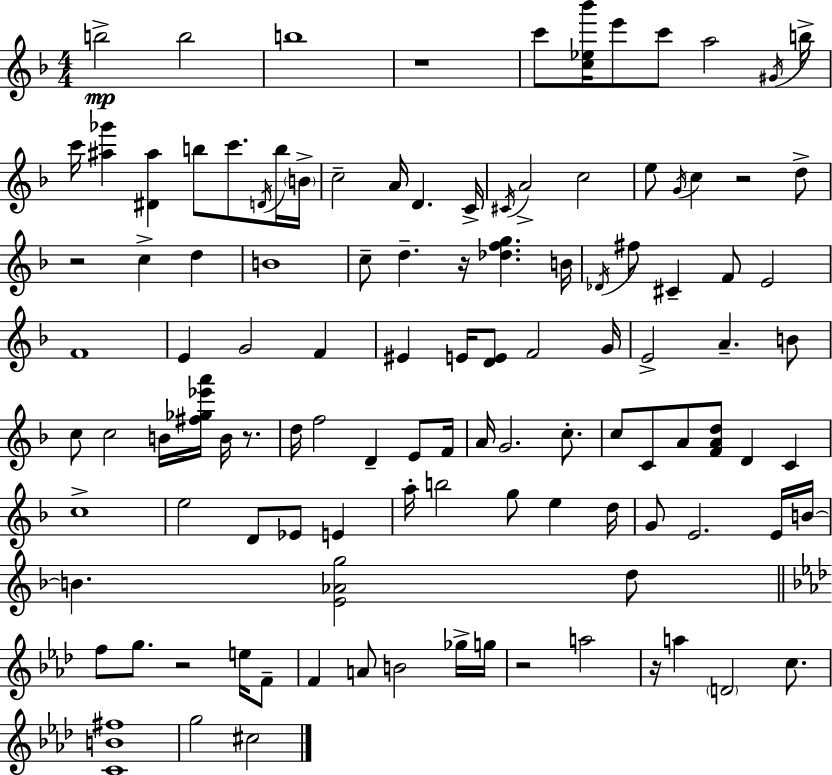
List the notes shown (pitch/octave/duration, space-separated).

B5/h B5/h B5/w R/w C6/e [C5,Eb5,Bb6]/s E6/e C6/e A5/h {G#4/s} B5/s C6/s [A#5,Gb6]/q [D#4,A#5]/q B5/e C6/e. {D4/s} B5/s B4/s C5/h A4/s D4/q. C4/s {C#4/s} A4/h C5/h E5/e {G4/s} C5/q R/h D5/e R/h C5/q D5/q B4/w C5/e D5/q. R/s [Db5,F5,G5]/q. B4/s {Db4/s} F#5/e C#4/q F4/e E4/h F4/w E4/q G4/h F4/q E#4/q E4/s [D4,E4]/e F4/h G4/s E4/h A4/q. B4/e C5/e C5/h B4/s [F#5,Gb5,Eb6,A6]/s B4/s R/e. D5/s F5/h D4/q E4/e F4/s A4/s G4/h. C5/e. C5/e C4/e A4/e [F4,A4,D5]/e D4/q C4/q C5/w E5/h D4/e Eb4/e E4/q A5/s B5/h G5/e E5/q D5/s G4/e E4/h. E4/s B4/s B4/q. [E4,Ab4,G5]/h D5/e F5/e G5/e. R/h E5/s F4/e F4/q A4/e B4/h Gb5/s G5/s R/h A5/h R/s A5/q D4/h C5/e. [C4,B4,F#5]/w G5/h C#5/h